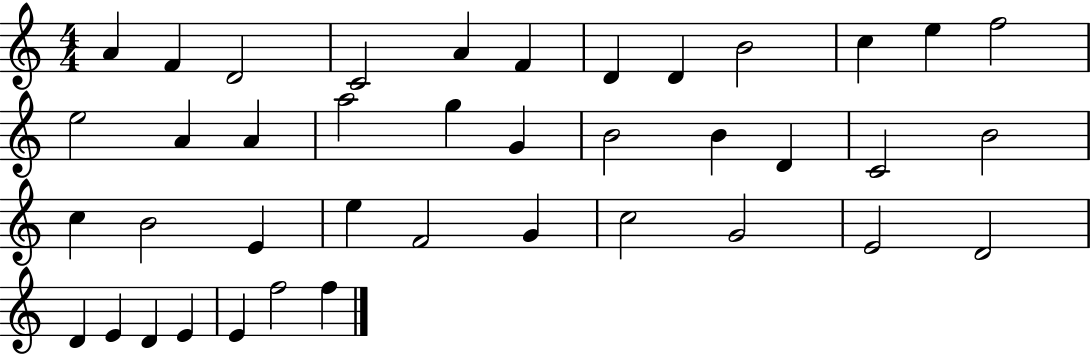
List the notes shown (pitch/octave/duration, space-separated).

A4/q F4/q D4/h C4/h A4/q F4/q D4/q D4/q B4/h C5/q E5/q F5/h E5/h A4/q A4/q A5/h G5/q G4/q B4/h B4/q D4/q C4/h B4/h C5/q B4/h E4/q E5/q F4/h G4/q C5/h G4/h E4/h D4/h D4/q E4/q D4/q E4/q E4/q F5/h F5/q